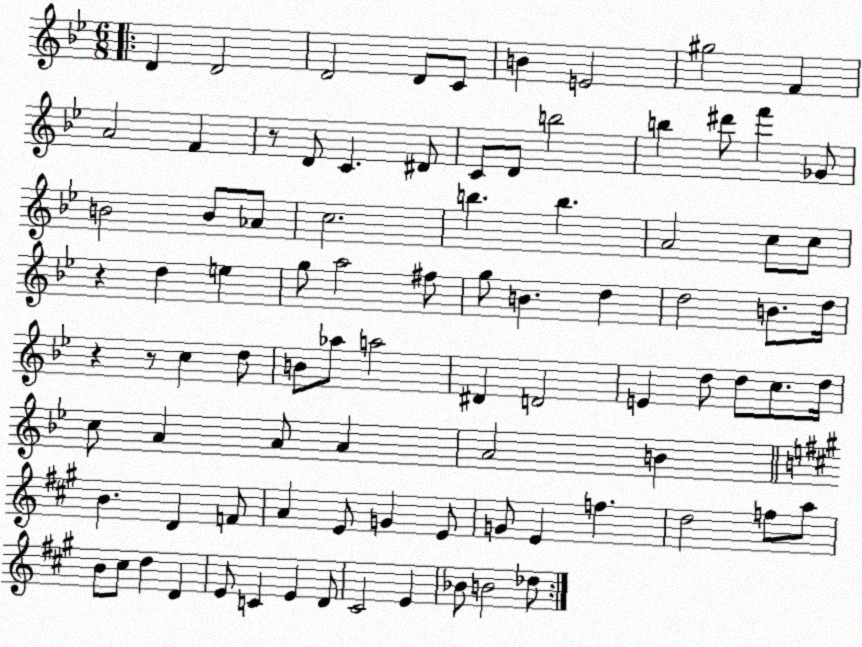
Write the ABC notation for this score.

X:1
T:
M:6/8
L:1/8
K:Bb
|: D2 D4 | D4 D C | =B2 =E4 | ^g4 F2 |
A4 F2 | z D C3 ^D | C D =b4 | =b2 ^d' f'2 _G |
=B4 =B _A | c6 | =b3 =b3 | A4 c c |
z2 d2 =e2 | g a4 ^f | g =B3 d2 | d4 =B3/2 d/2 |
z2 z c2 d | =B _a =a4 | ^D2 =D4 | =E2 d d c3/2 d/2 |
c A2 A A2 | A4 =B2 ||
K:A
B3 D2 =F | A2 E =G2 E | =G E2 =f3 | d4 =f a |
B c d2 D2 | E =C2 E2 D | C4 E2 | _B =B4 _d :|